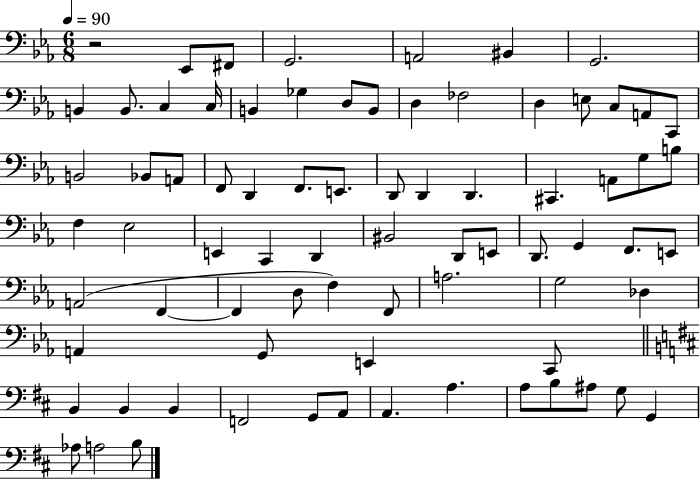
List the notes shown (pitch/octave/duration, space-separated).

R/h Eb2/e F#2/e G2/h. A2/h B#2/q G2/h. B2/q B2/e. C3/q C3/s B2/q Gb3/q D3/e B2/e D3/q Fb3/h D3/q E3/e C3/e A2/e C2/e B2/h Bb2/e A2/e F2/e D2/q F2/e. E2/e. D2/e D2/q D2/q. C#2/q. A2/e G3/e B3/e F3/q Eb3/h E2/q C2/q D2/q B#2/h D2/e E2/e D2/e. G2/q F2/e. E2/e A2/h F2/q F2/q D3/e F3/q F2/e A3/h. G3/h Db3/q A2/q G2/e E2/q C2/e B2/q B2/q B2/q F2/h G2/e A2/e A2/q. A3/q. A3/e B3/e A#3/e G3/e G2/q Ab3/e A3/h B3/e